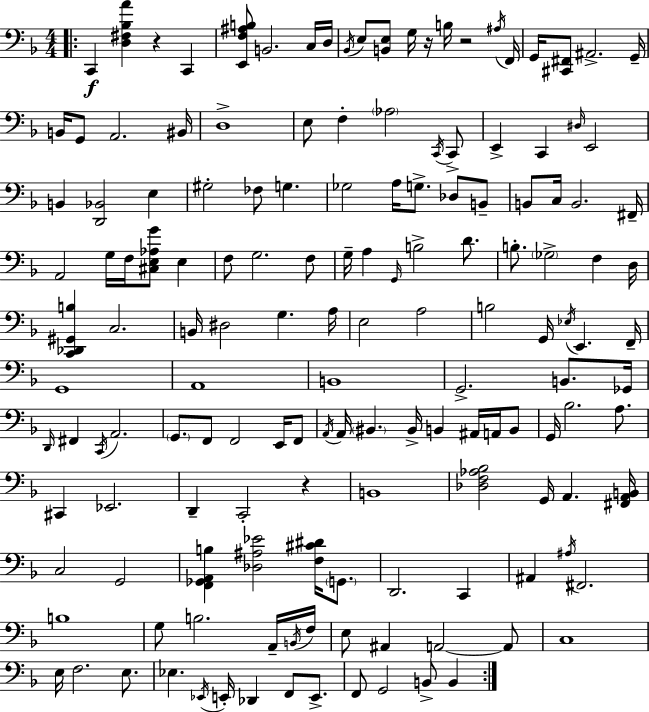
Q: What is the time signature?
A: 4/4